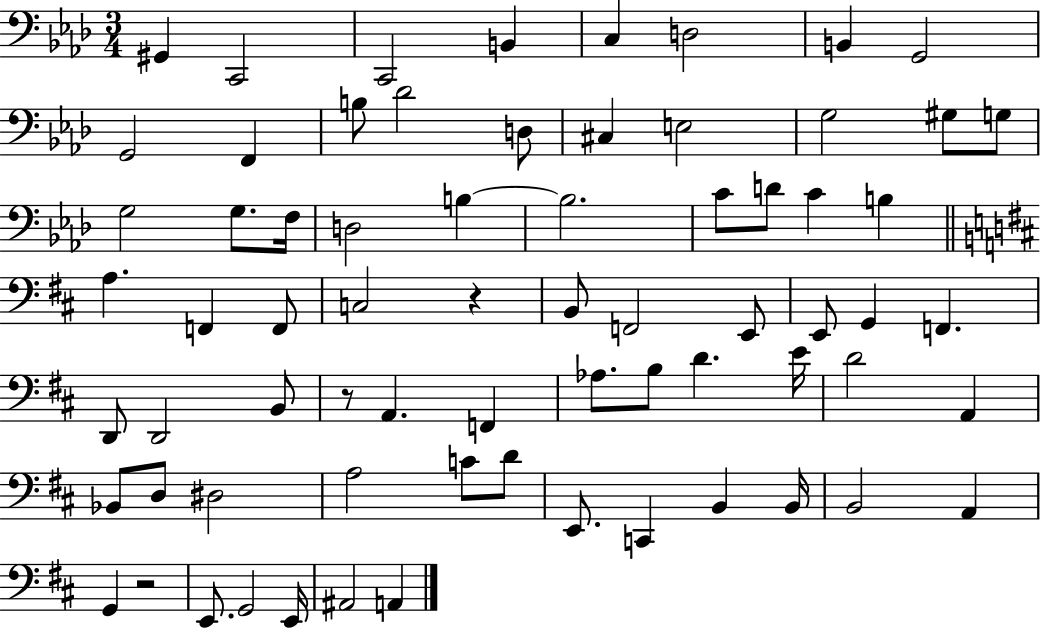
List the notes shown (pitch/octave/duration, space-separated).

G#2/q C2/h C2/h B2/q C3/q D3/h B2/q G2/h G2/h F2/q B3/e Db4/h D3/e C#3/q E3/h G3/h G#3/e G3/e G3/h G3/e. F3/s D3/h B3/q B3/h. C4/e D4/e C4/q B3/q A3/q. F2/q F2/e C3/h R/q B2/e F2/h E2/e E2/e G2/q F2/q. D2/e D2/h B2/e R/e A2/q. F2/q Ab3/e. B3/e D4/q. E4/s D4/h A2/q Bb2/e D3/e D#3/h A3/h C4/e D4/e E2/e. C2/q B2/q B2/s B2/h A2/q G2/q R/h E2/e. G2/h E2/s A#2/h A2/q